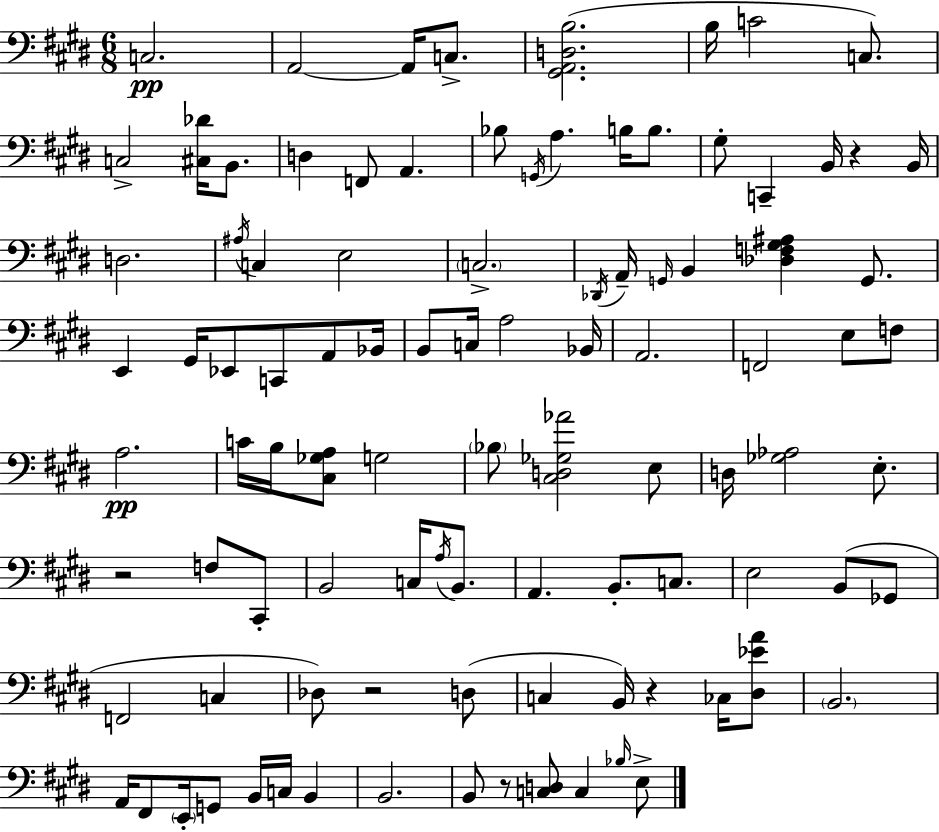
{
  \clef bass
  \numericTimeSignature
  \time 6/8
  \key e \major
  c2.\pp | a,2~ a,16 c8.-> | <gis, a, d b>2.( | b16 c'2 c8.) | \break c2-> <cis des'>16 b,8. | d4 f,8 a,4. | bes8 \acciaccatura { g,16 } a4. b16 b8. | gis8-. c,4-- b,16 r4 b,16 | \break d2. | \acciaccatura { ais16 } c4 e2 | \parenthesize c2.-> | \acciaccatura { des,16 } a,16-- \grace { g,16 } b,4 <des f gis ais>4 g,8. | \break e,4 gis,16 ees,8 c,8 a,8 bes,16 | b,8 c16 a2 bes,16 | a,2. | f,2 e8 f8 | \break a2.\pp | c'16 b16 <cis ges a>8 g2 | \parenthesize bes8 <cis d ges aes'>2 e8 | d16 <ges aes>2 e8.-. | \break r2 f8 cis,8-. | b,2 c16 \acciaccatura { a16 } b,8. | a,4. b,8.-. c8. | e2 b,8( ges,8 | \break f,2 c4 | des8) r2 d8( | c4 b,16) r4 ces16 <dis ees' a'>8 | \parenthesize b,2. | \break a,16 fis,8 \parenthesize e,16-. g,8 b,16 c16 b,4 | b,2. | b,8 r8 <c d>8 c4 \grace { bes16 } e8-> | \bar "|."
}